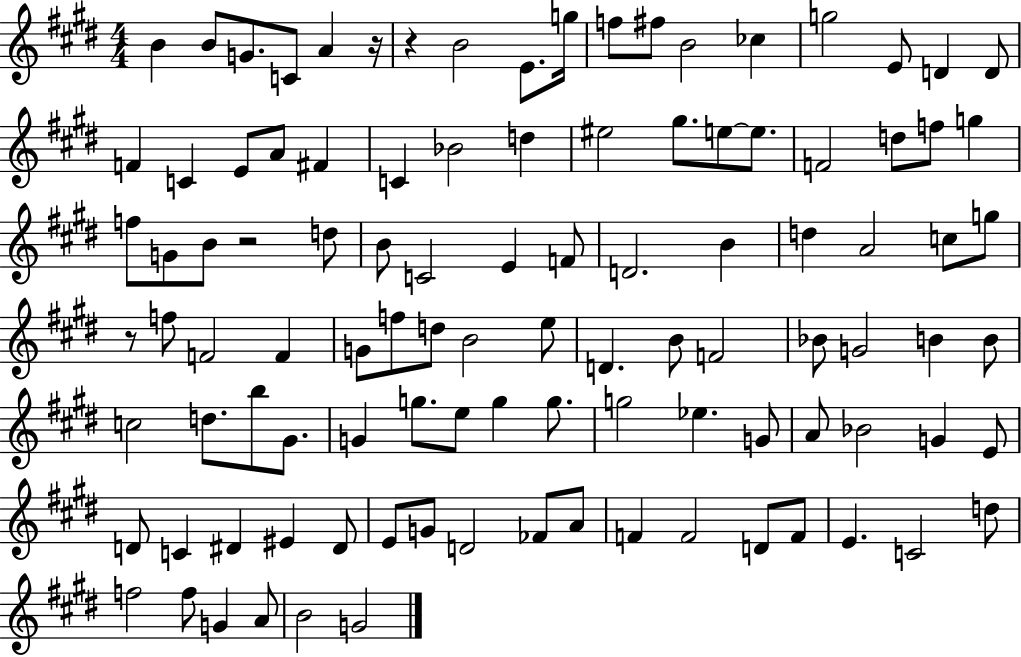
X:1
T:
M:4/4
L:1/8
K:E
B2 B =G3/2 =C A2 z/2 | z2 B4 E3/2 =g/2 | =f ^f B4 _c2 | =g4 E =D2 =D |
=F2 =C2 E A ^F2 | =C2 _B4 =d2 | ^e4 g3/2 =e- =e3/2 | =F4 =d =f =g2 |
=f =G B z4 =d | B =C4 E2 =F | =D6 B2 | =d2 A4 =c =g |
z =f =F4 =F2 | =G =f =d B4 e | =D3 B =F4 | _B =G4 =B2 =B |
=c4 =d3/2 b G3/2 | =G2 =g3/2 e =g2 =g3/2 | =g4 _e3 =G | A _B4 =G2 E |
=D =C2 ^D2 ^E2 ^D | E =G =D4 _F A | =F2 =F4 =D =F | E3 =C4 =d |
=f4 =f =G2 A | B4 =G4 |]